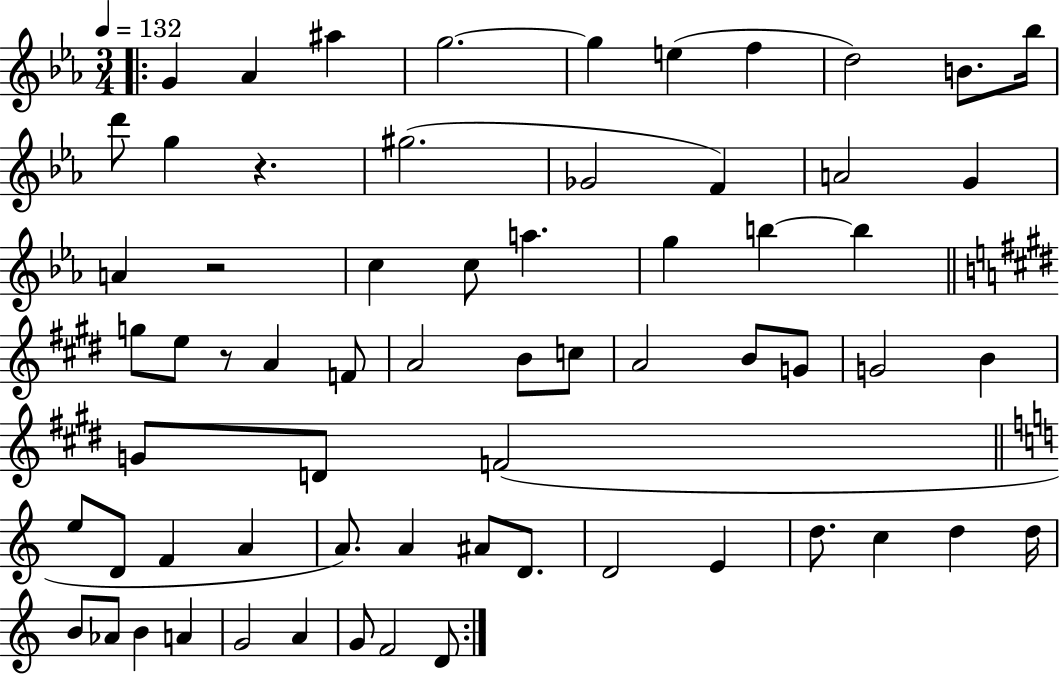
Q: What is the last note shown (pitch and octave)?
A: D4